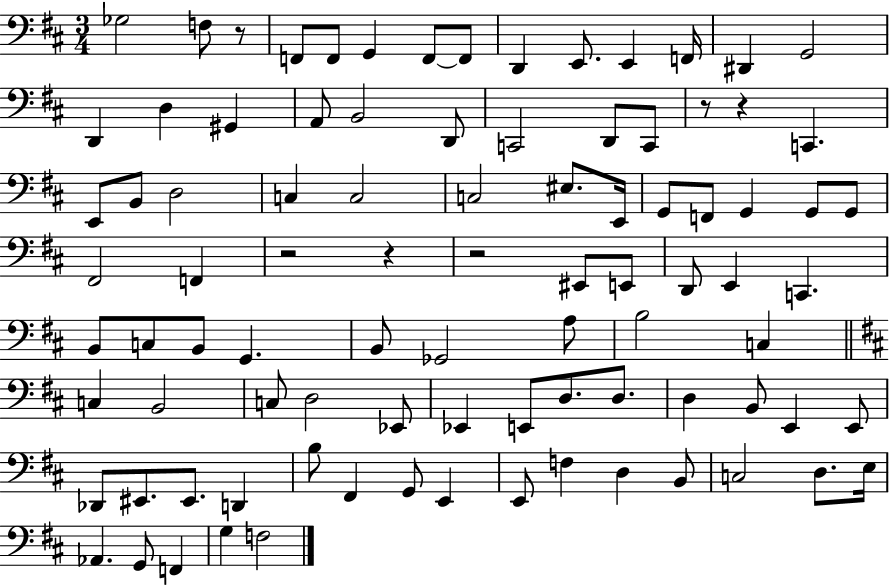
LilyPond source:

{
  \clef bass
  \numericTimeSignature
  \time 3/4
  \key d \major
  ges2 f8 r8 | f,8 f,8 g,4 f,8~ f,8 | d,4 e,8. e,4 f,16 | dis,4 g,2 | \break d,4 d4 gis,4 | a,8 b,2 d,8 | c,2 d,8 c,8 | r8 r4 c,4. | \break e,8 b,8 d2 | c4 c2 | c2 eis8. e,16 | g,8 f,8 g,4 g,8 g,8 | \break fis,2 f,4 | r2 r4 | r2 eis,8 e,8 | d,8 e,4 c,4. | \break b,8 c8 b,8 g,4. | b,8 ges,2 a8 | b2 c4 | \bar "||" \break \key d \major c4 b,2 | c8 d2 ees,8 | ees,4 e,8 d8. d8. | d4 b,8 e,4 e,8 | \break des,8 eis,8. eis,8. d,4 | b8 fis,4 g,8 e,4 | e,8 f4 d4 b,8 | c2 d8. e16 | \break aes,4. g,8 f,4 | g4 f2 | \bar "|."
}